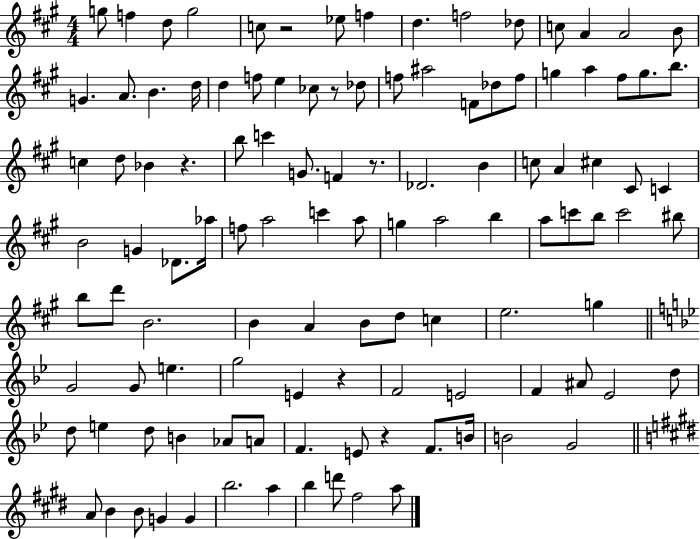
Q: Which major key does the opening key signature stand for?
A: A major